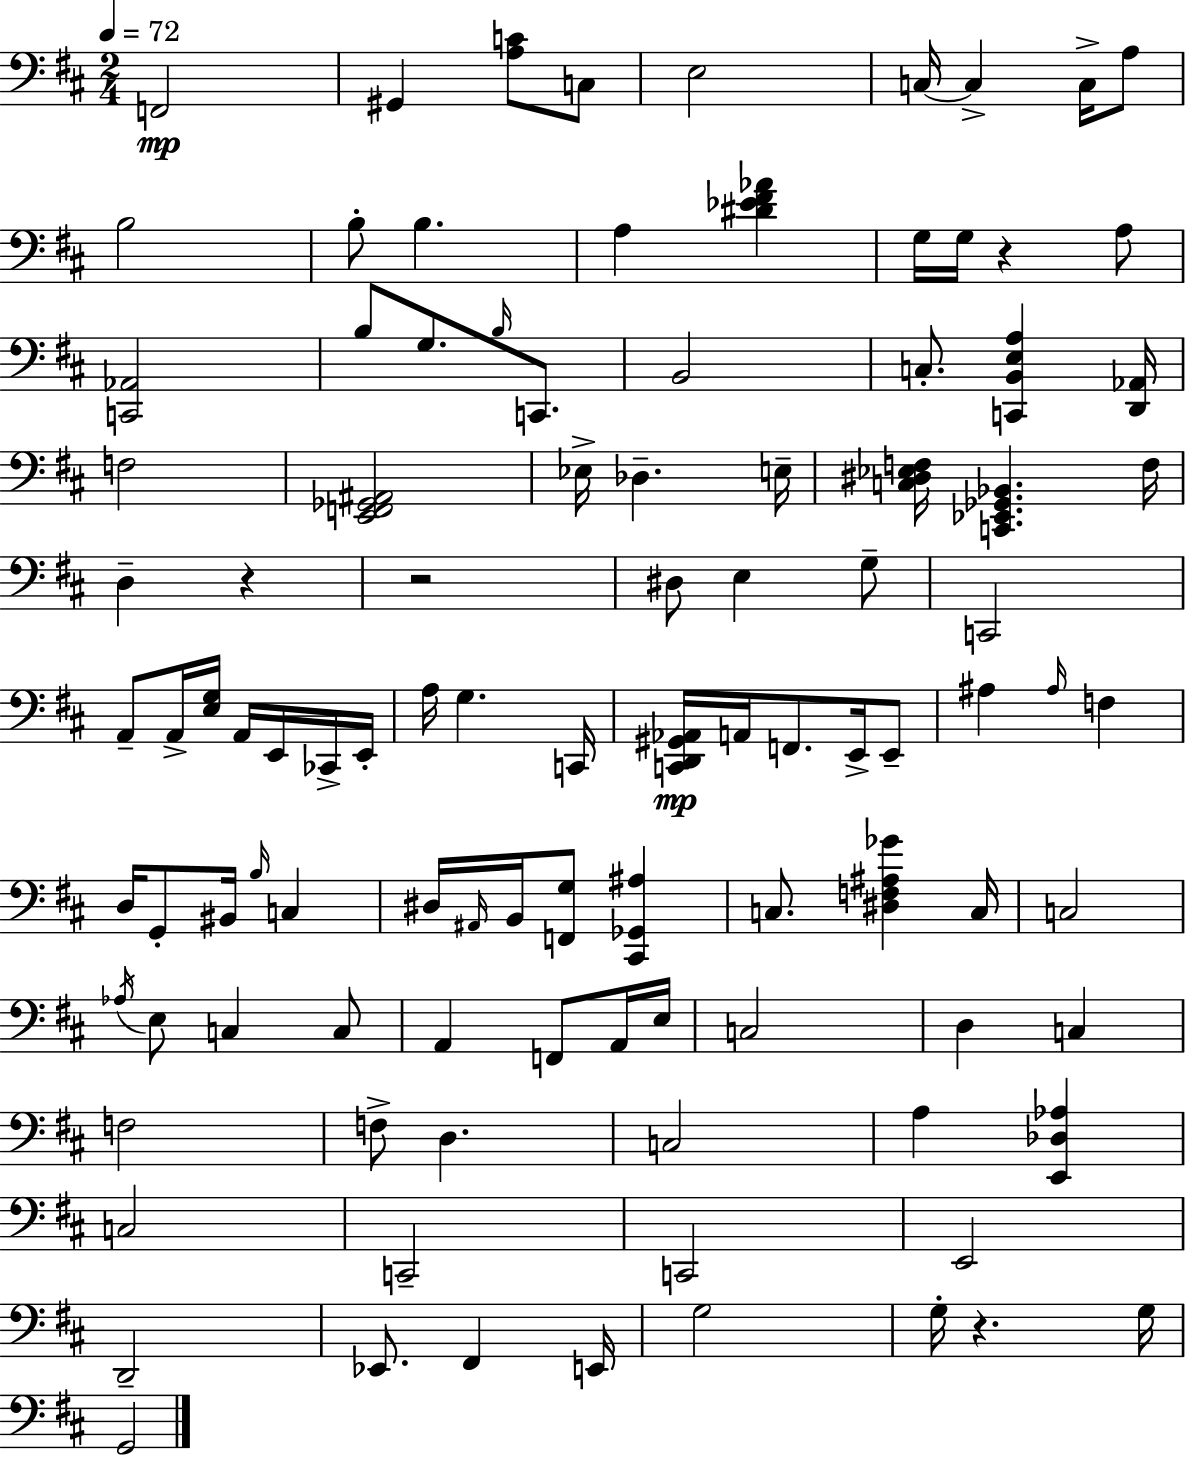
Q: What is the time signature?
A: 2/4